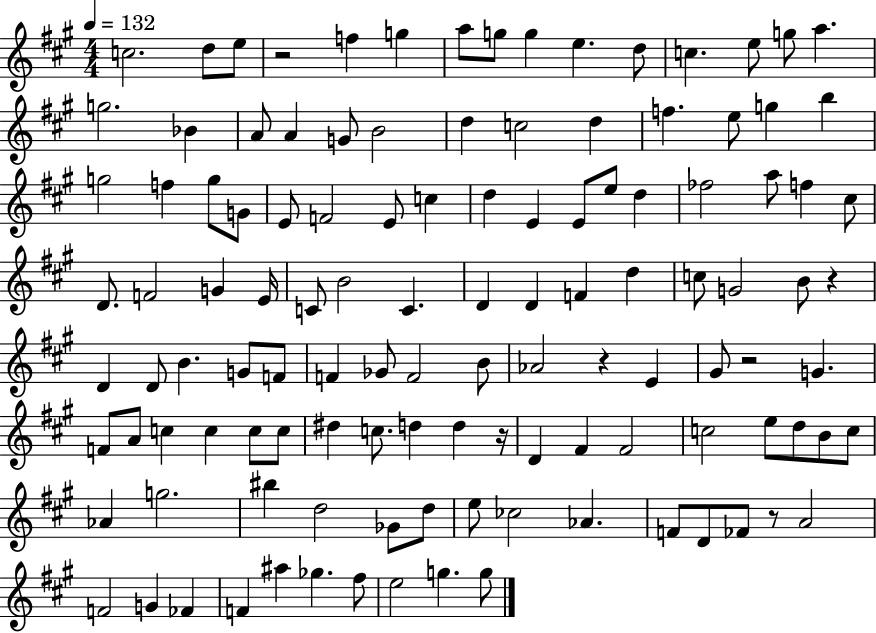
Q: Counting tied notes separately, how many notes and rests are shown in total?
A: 118